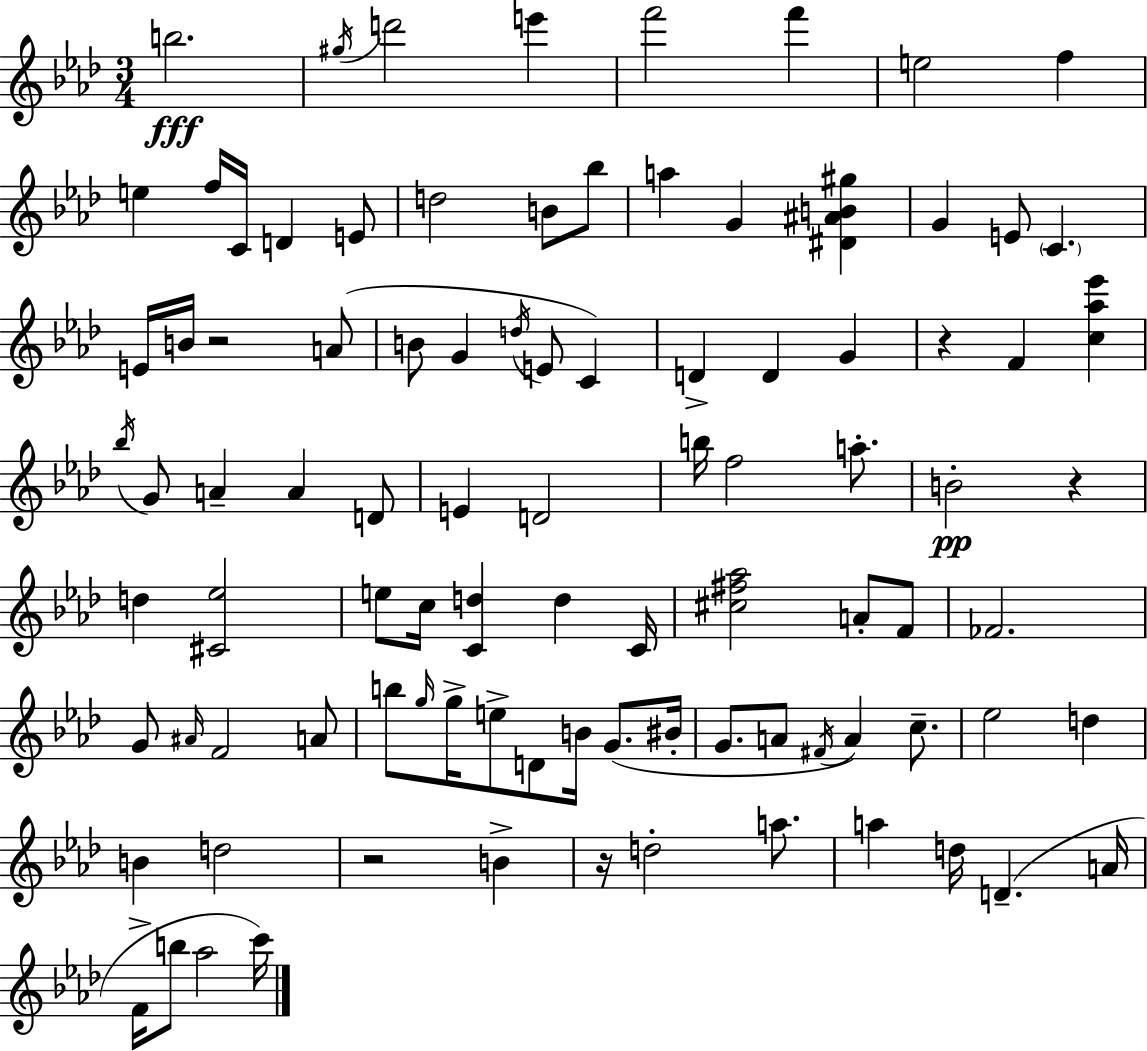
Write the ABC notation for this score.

X:1
T:
M:3/4
L:1/8
K:Fm
!fff!=b6 | {/^g/2} =d'4 =e'2 | f'4 f'2 | =e4 f2 |
=e2 f/2 C/2 =D2 =E | =d4 =B _b | =a2 G2 [^D^A=B^g]2 | G2 =E C3 |
=E/2 =B/2 z4 (=A | =B G2 {/=d/2} =E C2) | !accent!=D2 =D2 G2 | z2 F2 [cae']2 |
{/b/2} G !tenuto!=A2 =A2 =D | =E2 =D4 | =b/2 f4 .=a3/2 | !pp!.=B4 z2 |
=d2 [^Ce]4 | =e c/2 [C=d]2 =d2 C/2 | [^c^fa]4 .=A =F | _F6 |
G {^A/2} F4 =A | =b {g/2} !accent!g/2 !accent!=e =D =B/2 (G3/2 .^B/2 | G3/2 =A {/^F/2} =A2) !tenuto!c3/2 | e4 =d2 |
=B2 =d4 | z4 !accent!=B2 | z/2 .=d4 =a3/2 | =a2 =d/2 (!tenuto!=D3 =A/2 |
!accent!F/2 =b a4 c'/2) |]